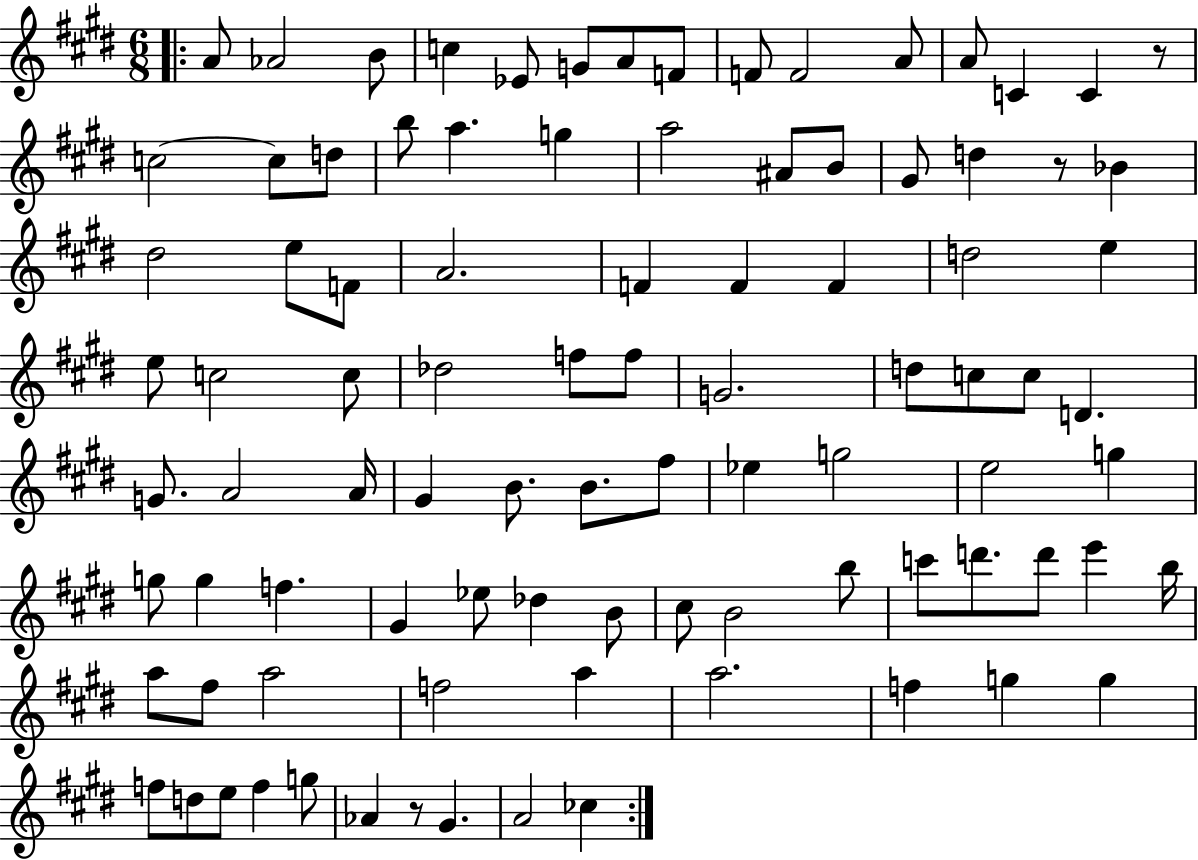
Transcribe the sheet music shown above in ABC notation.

X:1
T:
M:6/8
L:1/8
K:E
|: A _A4 B | =c2 _E =G A =F | =F =F4 A | A =C2 =C2 z |
=c4- =c =d | b a3 =g2 | a4 ^A B | G =d2 z _B2 |
d4 e =F | A6 | =F2 =F2 =F2 | =d4 e2 |
e =c4 =c | _d4 =f =f | =G6 | =d =c =c =D3 |
=G3/2 A4 A/2 | G2 B3/2 B3/2 f | _e2 =g4 | e4 =g2 |
=g =g2 =f3 | G2 _e _d2 B | c B4 b | =c' =d'3/2 =d' e'2 b/2 |
a f a4 | =f4 a2 | a6 | =f2 =g2 =g2 |
=f =d e =f2 =g | _A2 z G3 | A4 _c2 :|